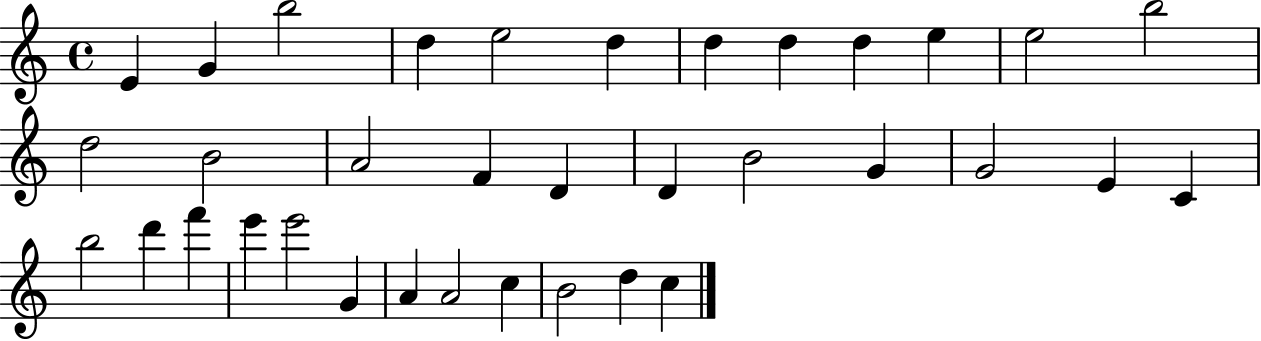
E4/q G4/q B5/h D5/q E5/h D5/q D5/q D5/q D5/q E5/q E5/h B5/h D5/h B4/h A4/h F4/q D4/q D4/q B4/h G4/q G4/h E4/q C4/q B5/h D6/q F6/q E6/q E6/h G4/q A4/q A4/h C5/q B4/h D5/q C5/q